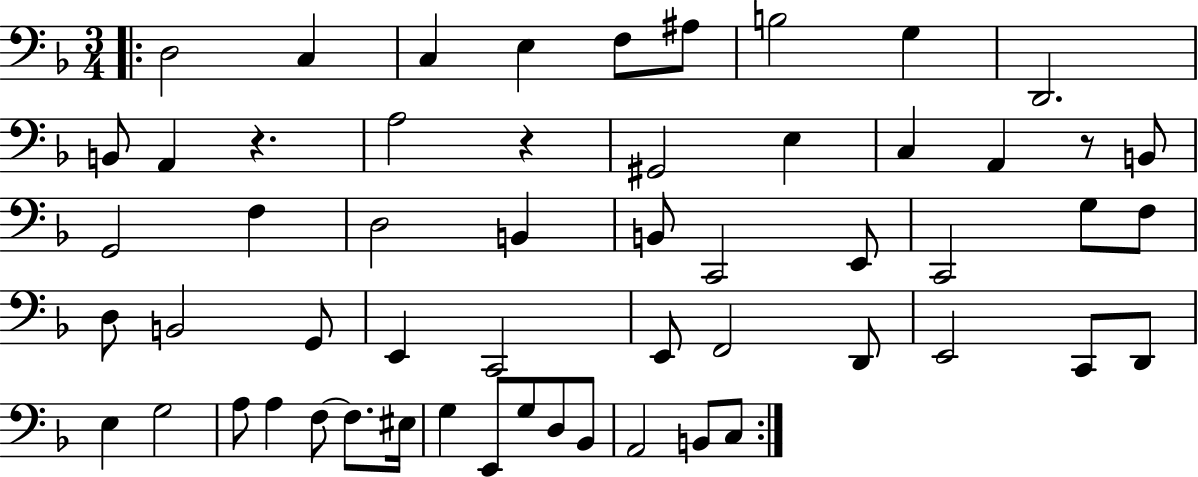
X:1
T:
M:3/4
L:1/8
K:F clef=bass
|: D,4 C,2 | C,2 E,2 F, ^A, | =B,4 G,2 | D,,6 |
=B,, A,,2 z3 | A,4 z2 | ^G,,4 E,2 | C,2 A,,2 z =B,, |
G,,4 F,2 | D,4 =B,,2 | =B,, C,,4 E,, | C,,4 G, F, |
D, =B,,4 G,, | E,,2 C,,4 | E,, F,,4 D,, | E,,4 C,, D,, |
E,2 G,4 | A, A,2 F,- F,3/2 ^E,/2 | G,2 E,, G, D, B,, | A,,4 =B,, C, :|